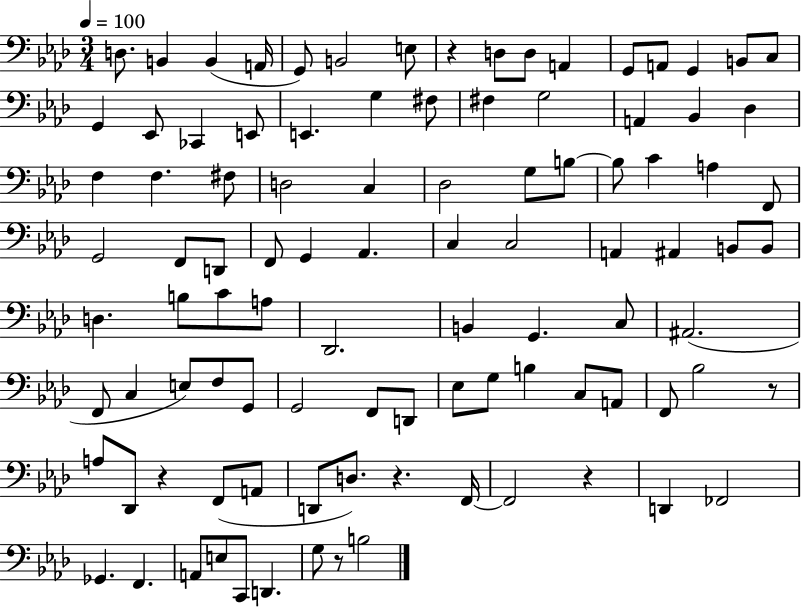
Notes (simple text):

D3/e. B2/q B2/q A2/s G2/e B2/h E3/e R/q D3/e D3/e A2/q G2/e A2/e G2/q B2/e C3/e G2/q Eb2/e Cb2/q E2/e E2/q. G3/q F#3/e F#3/q G3/h A2/q Bb2/q Db3/q F3/q F3/q. F#3/e D3/h C3/q Db3/h G3/e B3/e B3/e C4/q A3/q F2/e G2/h F2/e D2/e F2/e G2/q Ab2/q. C3/q C3/h A2/q A#2/q B2/e B2/e D3/q. B3/e C4/e A3/e Db2/h. B2/q G2/q. C3/e A#2/h. F2/e C3/q E3/e F3/e G2/e G2/h F2/e D2/e Eb3/e G3/e B3/q C3/e A2/e F2/e Bb3/h R/e A3/e Db2/e R/q F2/e A2/e D2/e D3/e. R/q. F2/s F2/h R/q D2/q Fb2/h Gb2/q. F2/q. A2/e E3/e C2/e D2/q. G3/e R/e B3/h